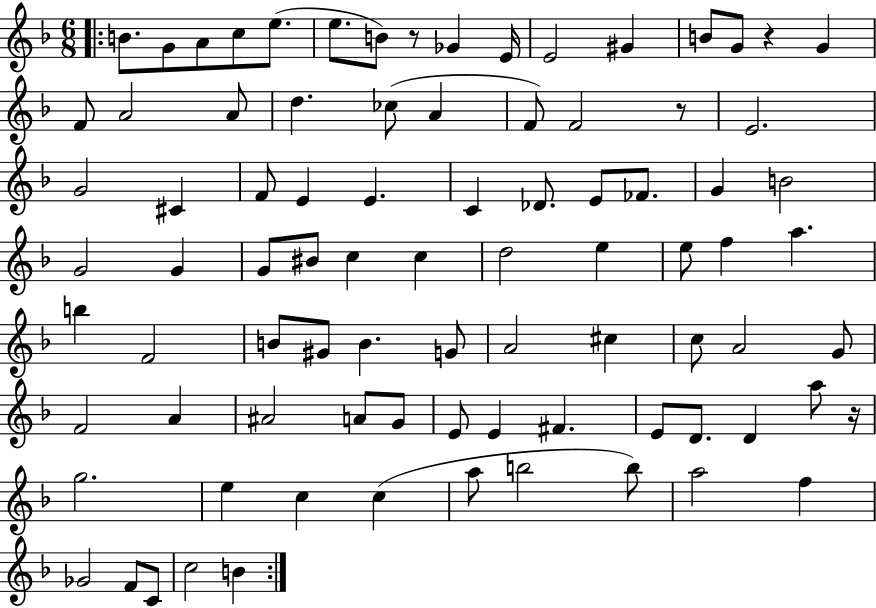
{
  \clef treble
  \numericTimeSignature
  \time 6/8
  \key f \major
  \repeat volta 2 { \bar ".|:" b'8. g'8 a'8 c''8 e''8.( | e''8. b'8) r8 ges'4 e'16 | e'2 gis'4 | b'8 g'8 r4 g'4 | \break f'8 a'2 a'8 | d''4. ces''8( a'4 | f'8) f'2 r8 | e'2. | \break g'2 cis'4 | f'8 e'4 e'4. | c'4 des'8. e'8 fes'8. | g'4 b'2 | \break g'2 g'4 | g'8 bis'8 c''4 c''4 | d''2 e''4 | e''8 f''4 a''4. | \break b''4 f'2 | b'8 gis'8 b'4. g'8 | a'2 cis''4 | c''8 a'2 g'8 | \break f'2 a'4 | ais'2 a'8 g'8 | e'8 e'4 fis'4. | e'8 d'8. d'4 a''8 r16 | \break g''2. | e''4 c''4 c''4( | a''8 b''2 b''8) | a''2 f''4 | \break ges'2 f'8 c'8 | c''2 b'4 | }
}